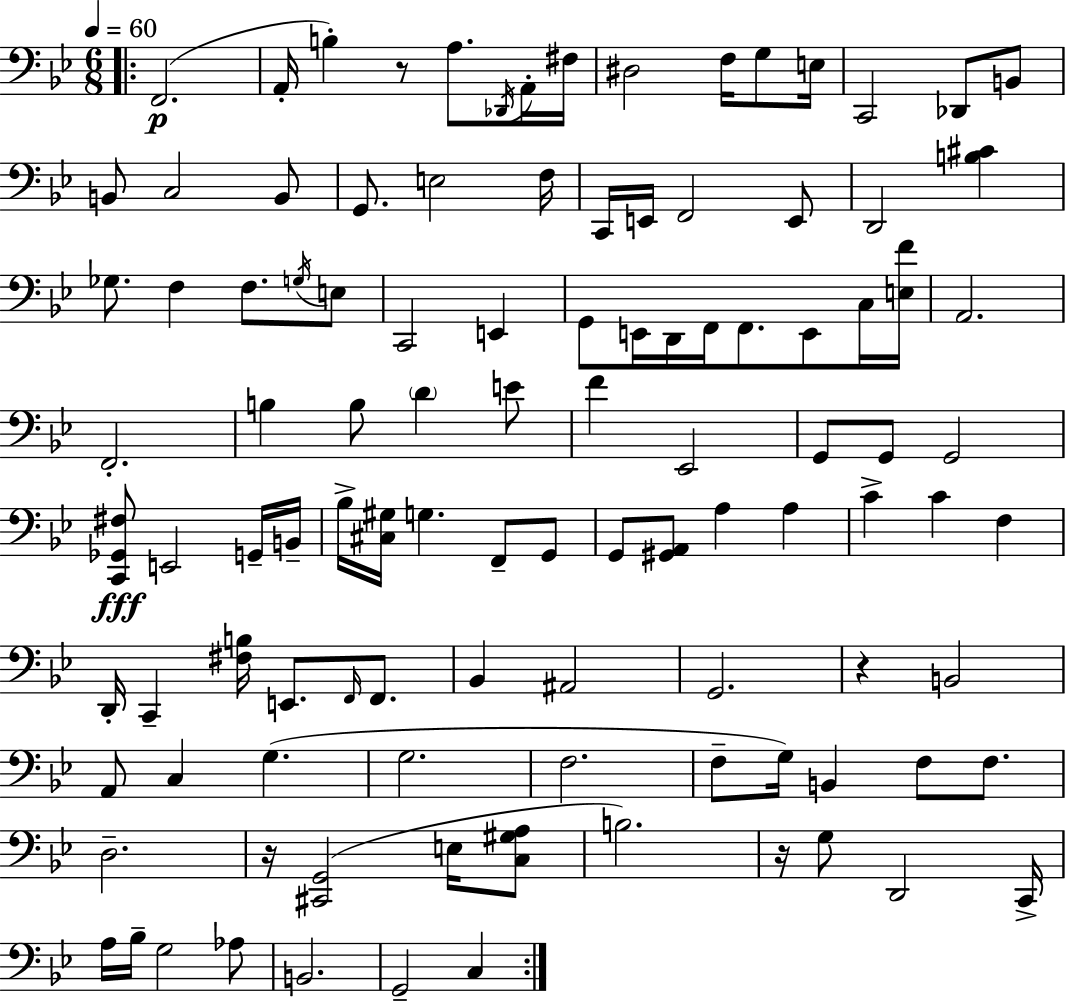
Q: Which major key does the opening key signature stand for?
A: Bb major